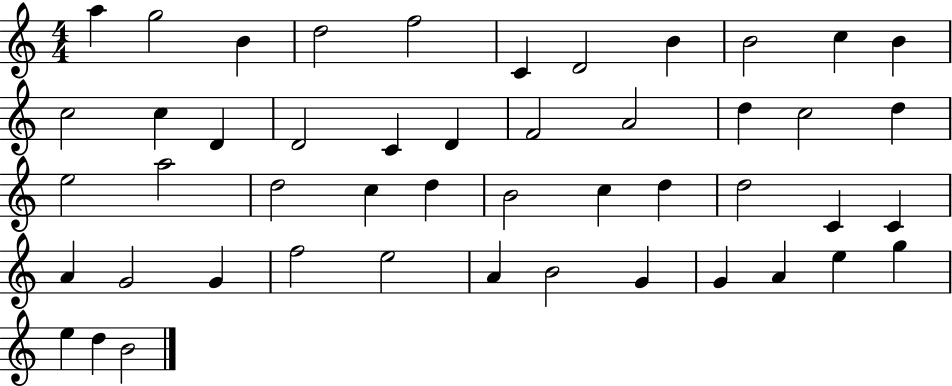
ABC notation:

X:1
T:
M:4/4
L:1/8
K:C
a2 g4 B2 | d4 f4 | C2 D4 B2 | B4 c2 B2 |
c4 c2 D2 | D4 C2 D2 | F4 A4 | d2 c4 d2 |
e4 a4 | d4 c2 d2 | B4 c2 d2 | d4 C2 C2 |
A2 G4 G2 | f4 e4 | A2 B4 G2 | G2 A2 e2 g2 |
e2 d2 B4 |]